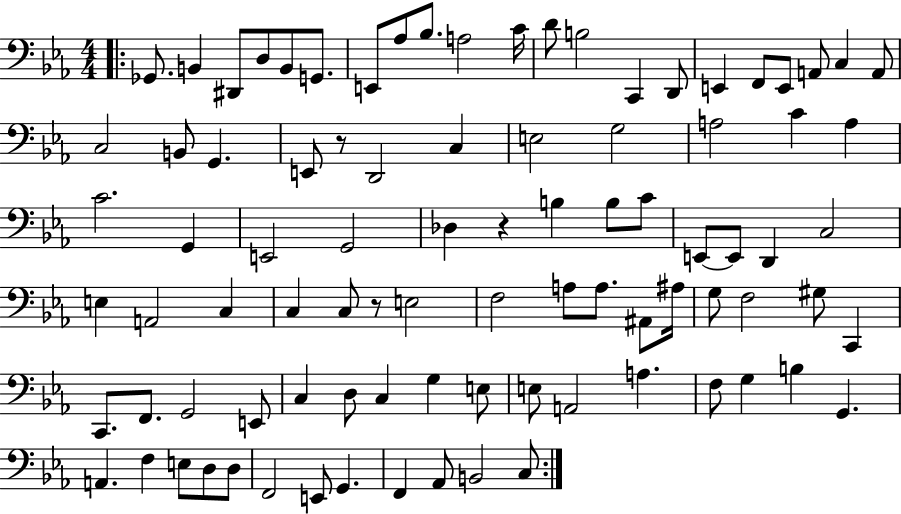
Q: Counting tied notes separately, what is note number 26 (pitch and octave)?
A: D2